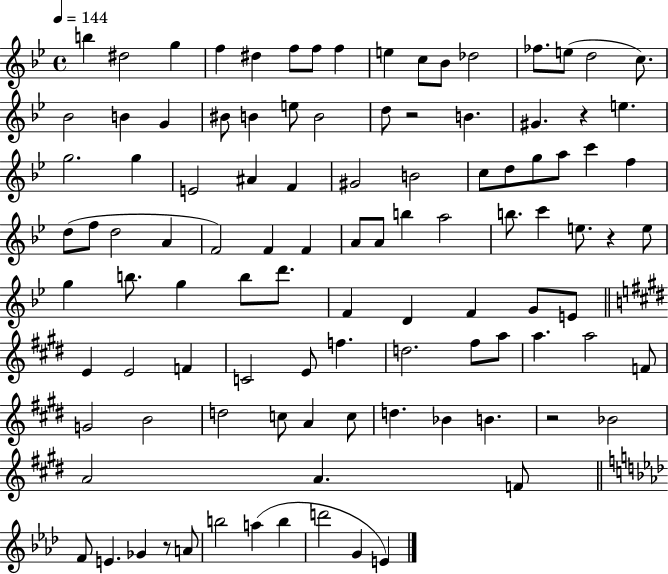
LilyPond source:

{
  \clef treble
  \time 4/4
  \defaultTimeSignature
  \key bes \major
  \tempo 4 = 144
  b''4 dis''2 g''4 | f''4 dis''4 f''8 f''8 f''4 | e''4 c''8 bes'8 des''2 | fes''8. e''8( d''2 c''8.) | \break bes'2 b'4 g'4 | bis'8 b'4 e''8 b'2 | d''8 r2 b'4. | gis'4. r4 e''4. | \break g''2. g''4 | e'2 ais'4 f'4 | gis'2 b'2 | c''8 d''8 g''8 a''8 c'''4 f''4 | \break d''8( f''8 d''2 a'4 | f'2) f'4 f'4 | a'8 a'8 b''4 a''2 | b''8. c'''4 e''8. r4 e''8 | \break g''4 b''8. g''4 b''8 d'''8. | f'4 d'4 f'4 g'8 e'8 | \bar "||" \break \key e \major e'4 e'2 f'4 | c'2 e'8 f''4. | d''2. fis''8 a''8 | a''4. a''2 f'8 | \break g'2 b'2 | d''2 c''8 a'4 c''8 | d''4. bes'4 b'4. | r2 bes'2 | \break a'2 a'4. f'8 | \bar "||" \break \key f \minor f'8 e'4. ges'4 r8 a'8 | b''2 a''4( b''4 | d'''2 g'4 e'4) | \bar "|."
}